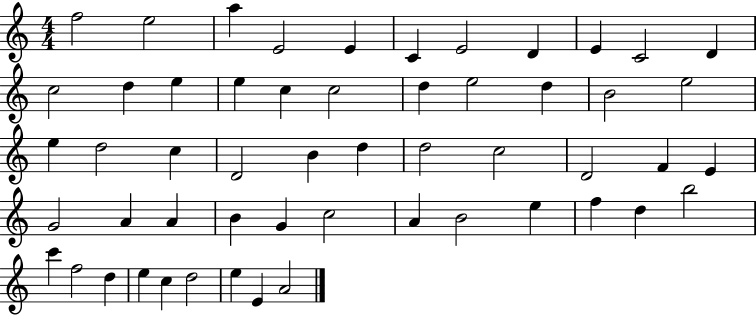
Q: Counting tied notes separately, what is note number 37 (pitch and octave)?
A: B4